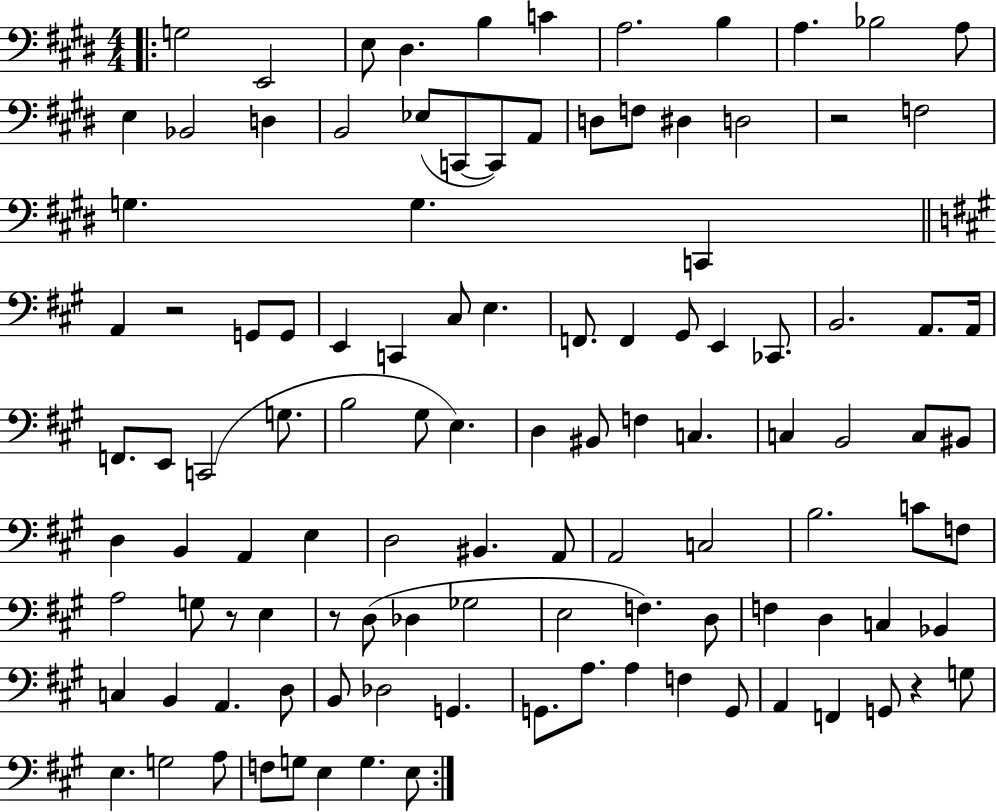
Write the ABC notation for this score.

X:1
T:
M:4/4
L:1/8
K:E clef=bass
|: =G,4 E,,4 | E, D,3 B,2 =C2 | A,6 B,2 | A,3 _B,4 A, |
E,2 _B,,4 =D,2 | B,,4 (_E, =C,,- =C,,) A,, | =D, =F, ^D,2 =D,4 | z4 =F,4 |
=G,3 =G,3 =C,,2 ||
K:A clef=bass
A,,2 z4 =G,, =G,, | E,,2 =C,,2 ^C, E,3 | =F,,3/2 =F,,2 G,, E,,2 _C,,3/2 | B,,6 A,,3/2 A,,/2 |
=F,,3/2 E,, (=C,,4 =G,3/2 | B,4 G, E,3) | D,2 ^B,, =F,2 =C,3 | =C,2 B,,4 =C, ^B,, |
D,2 B,,2 A,,2 E,2 | D,4 ^B,,3 A,, | A,,4 =C,4 | B,6 =C =F, |
A,4 =G, z E,2 | z (D, _D,2 _G,4 | E,4 =F,3) D, | =F,2 D,2 =C,2 _B,,2 |
=C,2 B,,2 A,,3 D, | B,, _D,4 =G,,3 | =G,,3/2 A,3/2 A,2 =F,2 =G,, | A,,2 =F,,2 =G,, z2 =G, |
E,3 =G,4 A, | =F, =G, E,2 =G,3 E, :|